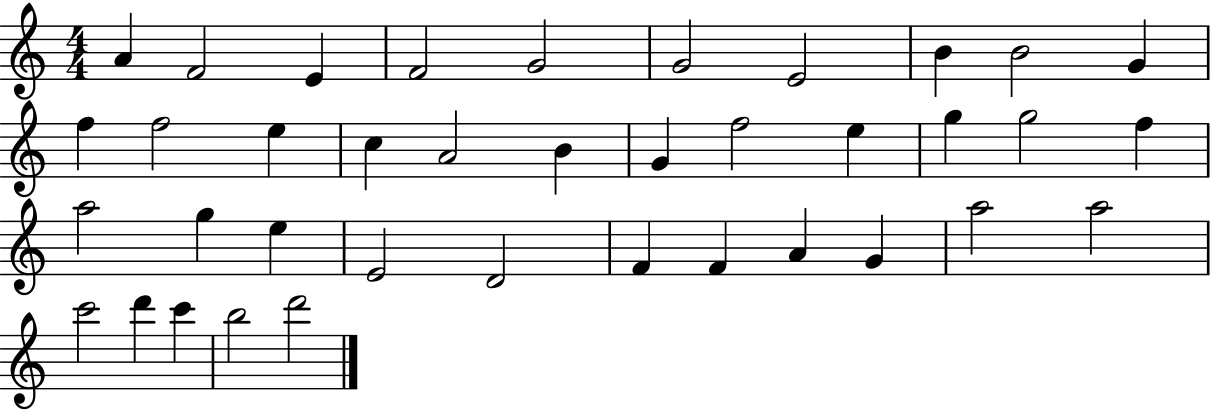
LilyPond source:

{
  \clef treble
  \numericTimeSignature
  \time 4/4
  \key c \major
  a'4 f'2 e'4 | f'2 g'2 | g'2 e'2 | b'4 b'2 g'4 | \break f''4 f''2 e''4 | c''4 a'2 b'4 | g'4 f''2 e''4 | g''4 g''2 f''4 | \break a''2 g''4 e''4 | e'2 d'2 | f'4 f'4 a'4 g'4 | a''2 a''2 | \break c'''2 d'''4 c'''4 | b''2 d'''2 | \bar "|."
}